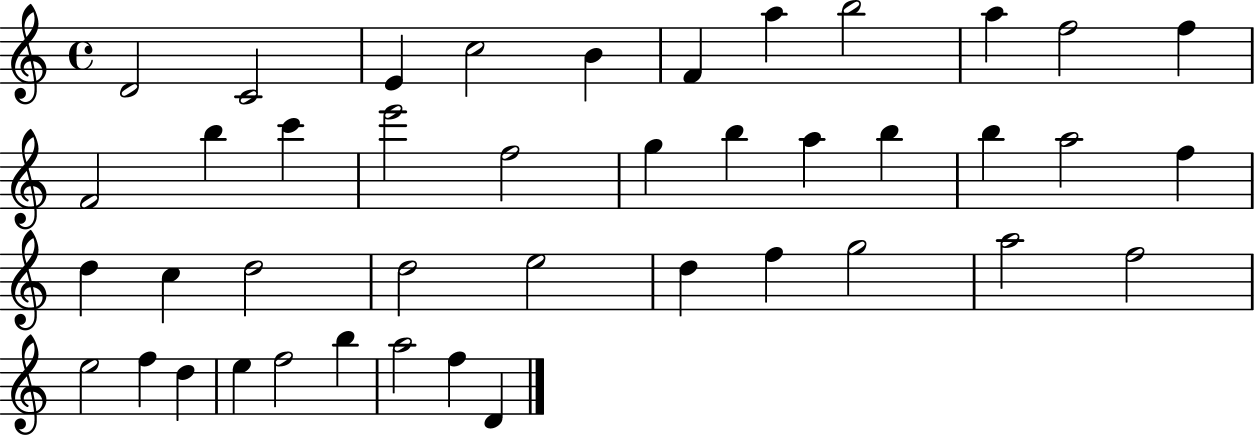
X:1
T:
M:C
L:1/8
K:C
D4 C4 | E2 c4 B2 | F2 a2 b4 | a2 f4 f2 |
F4 b2 c'2 | e'4 f4 | g2 b2 a2 b2 | b2 a4 f2 |
d2 c2 d4 | d4 e4 | d2 f2 g4 | a4 f4 |
e4 f2 d2 | e2 f4 b2 | a4 f2 D2 |]